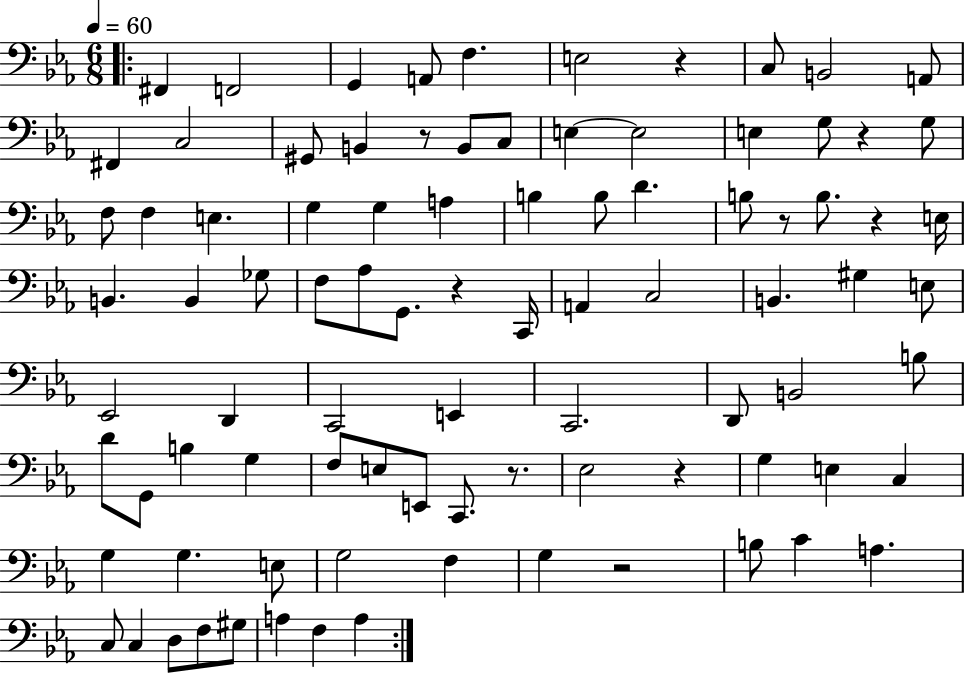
F#2/q F2/h G2/q A2/e F3/q. E3/h R/q C3/e B2/h A2/e F#2/q C3/h G#2/e B2/q R/e B2/e C3/e E3/q E3/h E3/q G3/e R/q G3/e F3/e F3/q E3/q. G3/q G3/q A3/q B3/q B3/e D4/q. B3/e R/e B3/e. R/q E3/s B2/q. B2/q Gb3/e F3/e Ab3/e G2/e. R/q C2/s A2/q C3/h B2/q. G#3/q E3/e Eb2/h D2/q C2/h E2/q C2/h. D2/e B2/h B3/e D4/e G2/e B3/q G3/q F3/e E3/e E2/e C2/e. R/e. Eb3/h R/q G3/q E3/q C3/q G3/q G3/q. E3/e G3/h F3/q G3/q R/h B3/e C4/q A3/q. C3/e C3/q D3/e F3/e G#3/e A3/q F3/q A3/q